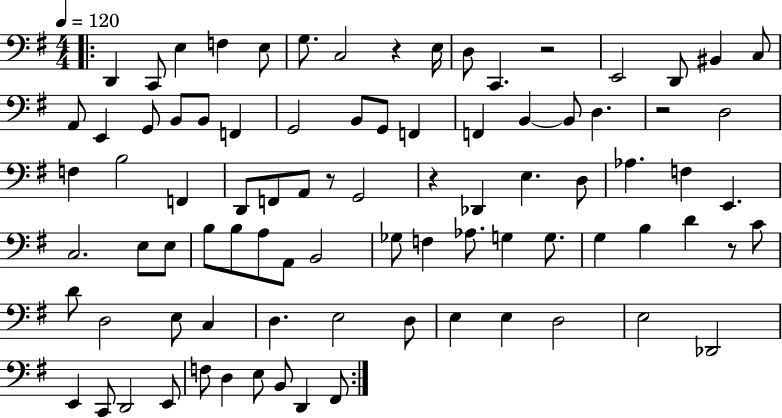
D2/q C2/e E3/q F3/q E3/e G3/e. C3/h R/q E3/s D3/e C2/q. R/h E2/h D2/e B#2/q C3/e A2/e E2/q G2/e B2/e B2/e F2/q G2/h B2/e G2/e F2/q F2/q B2/q B2/e D3/q. R/h D3/h F3/q B3/h F2/q D2/e F2/e A2/e R/e G2/h R/q Db2/q E3/q. D3/e Ab3/q. F3/q E2/q. C3/h. E3/e E3/e B3/e B3/e A3/e A2/e B2/h Gb3/e F3/q Ab3/e. G3/q G3/e. G3/q B3/q D4/q R/e C4/e D4/e D3/h E3/e C3/q D3/q. E3/h D3/e E3/q E3/q D3/h E3/h Db2/h E2/q C2/e D2/h E2/e F3/e D3/q E3/e B2/e D2/q F#2/e